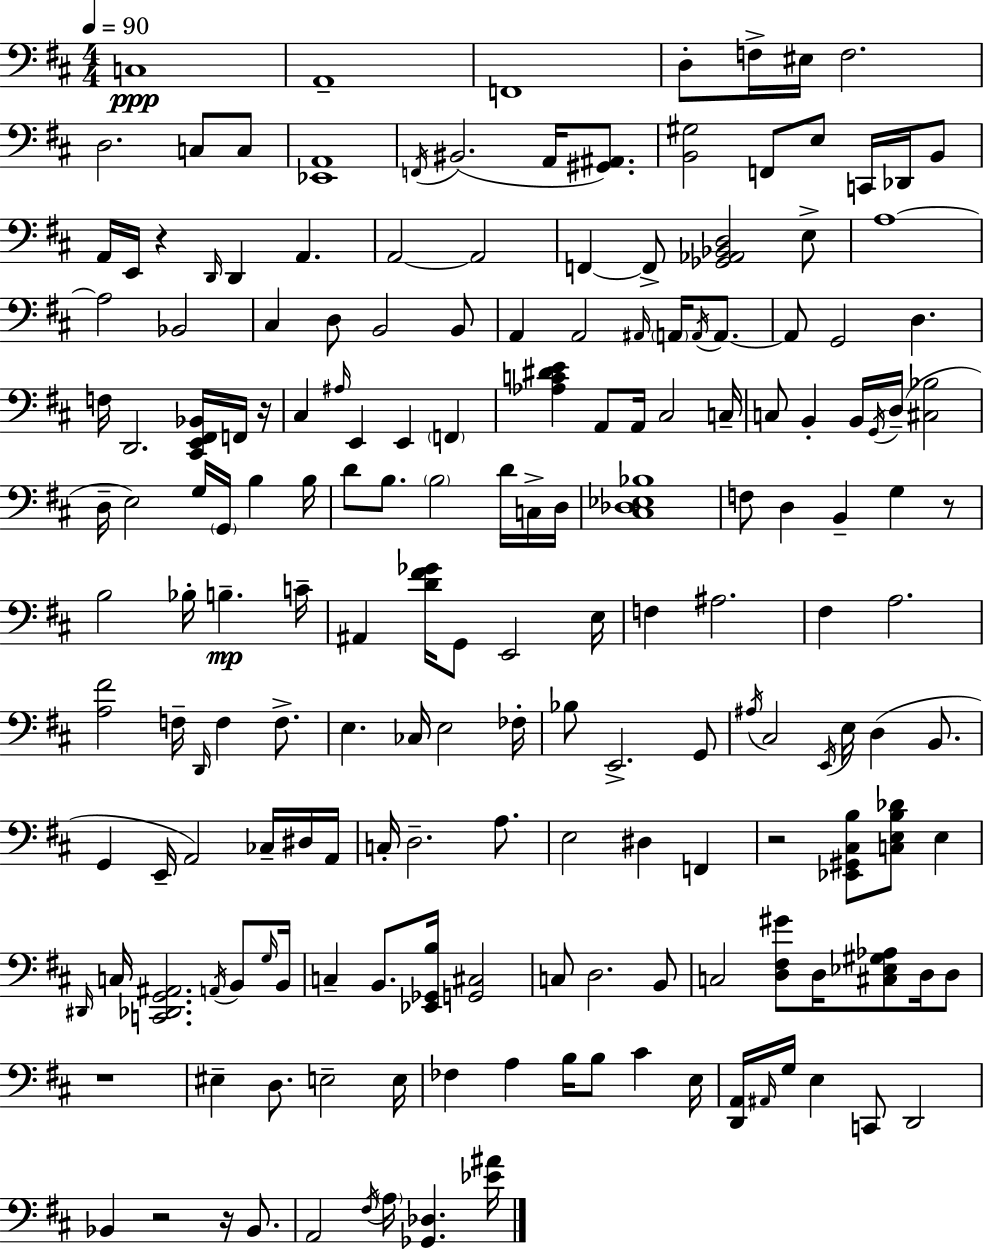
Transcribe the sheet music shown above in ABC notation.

X:1
T:
M:4/4
L:1/8
Q:1/4=90
K:D clef=bass
!ppp!=C,8 | !tenuto!A,,8 | =F,,8 | .D, !accent!=F,/2 ^E,/2 =F,6 |
D,6 =C, =C, | [_E,,A,,]8 | {/=F,,/2} (^B,,6 A,,/2 [^G,,^A,,]3/2) | [B,,^G,]4 =F,, E, =C,,/2 _D,,/2 B,, |
A,,/2 E,,/2 z2 {D,,/2} D,,2 A,,3 | A,,4- A,,4 | =F,,2- !accent!=F,, [_G,,_A,,_B,,D,]4 !accent!E, | A,8- |
A,4 _B,,4 | C,2 D, B,,4 B,, | A,,2 A,,4 {^A,,/2} =A,,/2 {/=A,,/2} =A,,3/2- | A,, G,,4 D,3 |
=F,/2 D,,6 [C,,E,,^F,,_B,,]/2 =F,,/2 z/2 | C,2 {^A,/2} E,,2 E,,2 =F,,2 | [_A,=C^DE]2 =A,, =A,,/2 ^C,4 !tenuto!=C,/2 | =C, .B,,2 B,,/2 {/G,,/2} (!tenuto!D,/2 [^C,_B,]4 |
!tenuto!D,/2 E,4) G,/2 G,,/2 B,2 B,/2 | D B,3/2 B,4 D/2 !accent!=C,/2 D,/2 | [C,_D,_E,_B,]8 | =F, D,2 !tenuto!B,,2 G,2 z |
B,4 ._B,/2 !mp!!tenuto!=B,3 !tenuto!=C/2 | ^A,,2 [DF_G]/2 =G,, E,,4 E,/2 | =F,2 ^A,6 | F,2 A,6 |
[A,F]4 !tenuto!=F,/2 {D,,/2} =F,2 !accent!=F,3/2 | E,3 _C,/2 E,4 ._F,/2 | _B, !accent!E,,6 G,, | {/^A,/2} C,4 {/E,,/2} E,/2 (D,2 B,,3/2 |
G,,2 !tenuto!E,,/2 A,,4) !tenuto!_C,/2 ^D,/2 A,,/2 | .=C,/2 !tenuto!D,6 A,3/2 | E,4 ^D,2 =F,,2 | z4 [_E,,^G,,C,B,] [=C,=E,B,_D] =E,2 |
{^D,,/2} =C,/2 [=C,,_D,,G,,^A,,]6 {/=A,,/2} B,, {G,/2} B,,/2 | !tenuto!=C,2 B,,3/2 [_E,,_G,,B,]/2 [=G,,^C,]4 | =C, D,6 B,, | =C,4 [D,F,^G] D,/2 [^C,_E,^G,_A,] D,/2 D, |
z8 | !tenuto!^E,2 D,3/2 !tenuto!=E,4 =E,/2 | _F,2 A,2 B,/2 B, C2 E,/2 | [D,,A,,]/2 {^A,,/2} G,/2 E,2 =C,, D,,4 |
_B,,2 z4 z/2 _B,,3/2 | A,,4 {/F,/2} A,/2 [_G,,_D,]3 [_E^A]/2 |]